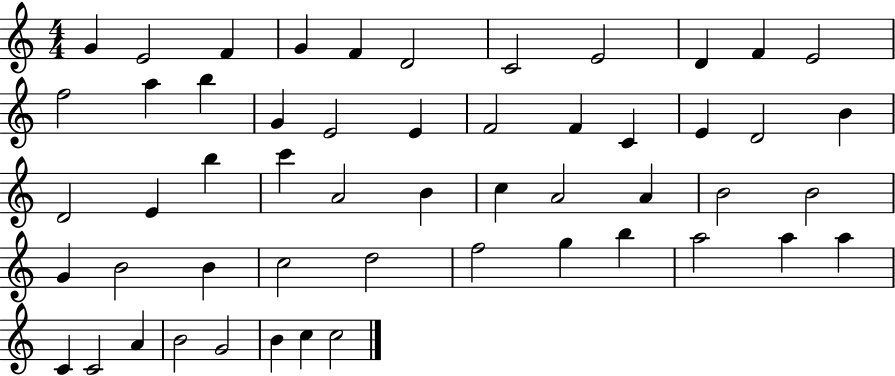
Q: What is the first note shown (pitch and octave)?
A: G4